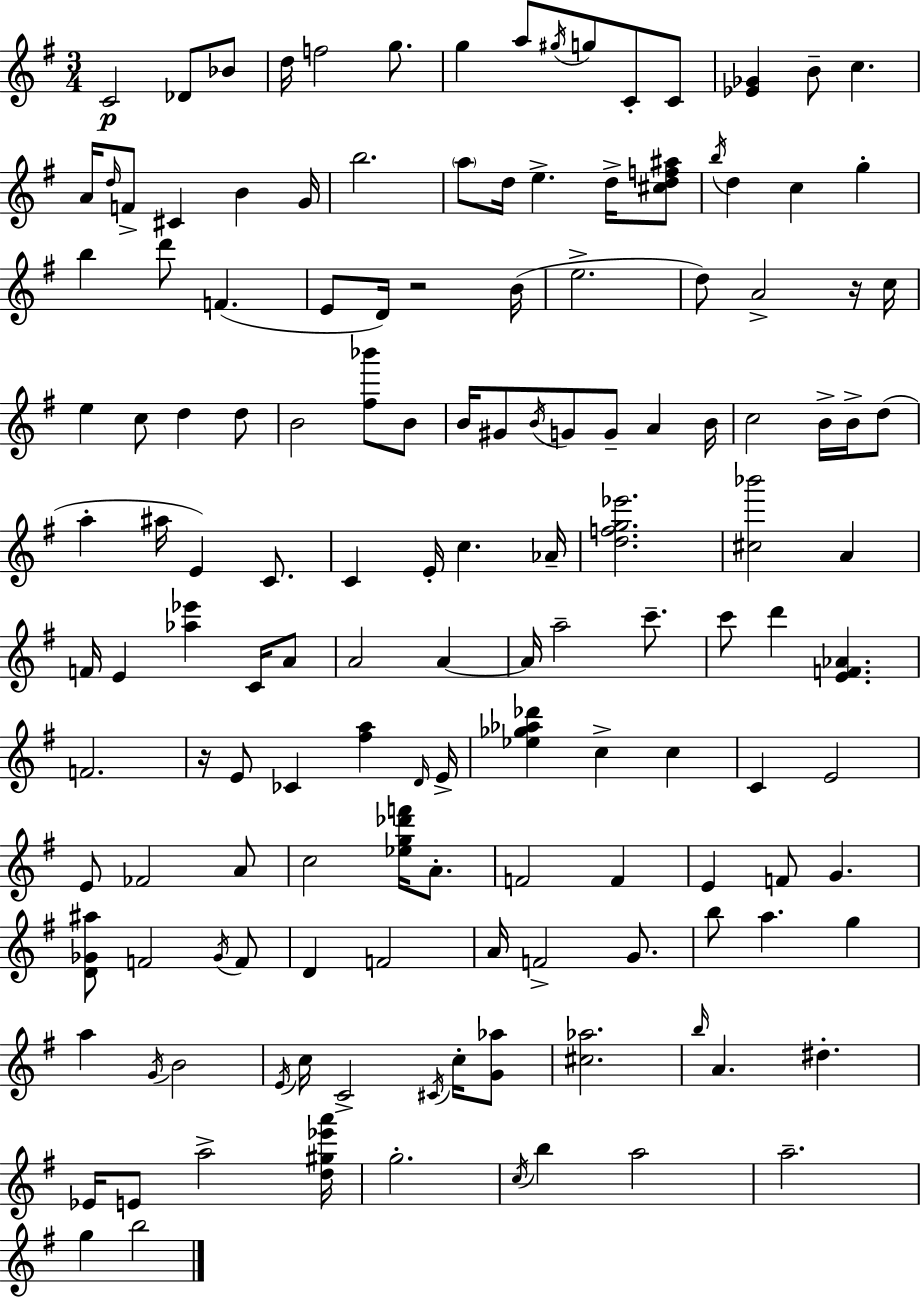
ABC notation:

X:1
T:
M:3/4
L:1/8
K:G
!p!C4 _D _B | d/2 =f4 g3/2 | g2 a {/^g/2} =g .C C | [_E_G]2 !tenuto!B c3 |
A/2 {d/2} !accent!=F ^C2 B2 G/2 | b6 | a d/2 !accent!e3 !accent!d/2 [^cd=f^a] | {/b/2} d2 c2 .g2 |
b2 d' (=F3 | E D/2) z4 (B/2 | !accent!e6 | d) !accent!A4 z/2 c/2 |
e2 c d2 d | B4 [f_b'] =B | B/2 ^G {/B/2} =G !tenuto!=G A2 B/2 | c4 !accent!B/2 !accent!B/2 (d |
.a2 ^a/2 E2) C3/2 | C2 .E/2 c3 !tenuto!_A/2 | [d=fg_e']6 | [^c_b']4 A2 |
=F/2 E2 [_a_e']2 C/2 =A | A4 A2- | A/2 !tenuto!a4 !tenuto!c'3/2 | c' d'2 [E=F_A]3 |
=F6 | z/2 E _C2 [fa]2 {D/2} !accent!E/2 | [_e_g_a_d']2 !accent!c2 c2 | C2 E4 |
E _F4 A | c4 [_eg_d'=f']/2 .A3/2 | =F4 =F2 | E2 =F G3 |
[D_G^a] =F4 {/_G/2} =F | D2 =F4 | A/2 !accent!=F4 G3/2 | b a3 g2 |
a2 {/G/2} B4 | {/E/2} c/2 !accent!C4 {/^C/2} .=c/2 [G_a] | [^c_a]6 | {b/2} A3 .^d3 |
_E/2 =E !accent!a4 [d^g_e'a']/2 | .g6 | {/c/2} b2 a4 | !tenuto!a6 |
g2 b4 |]